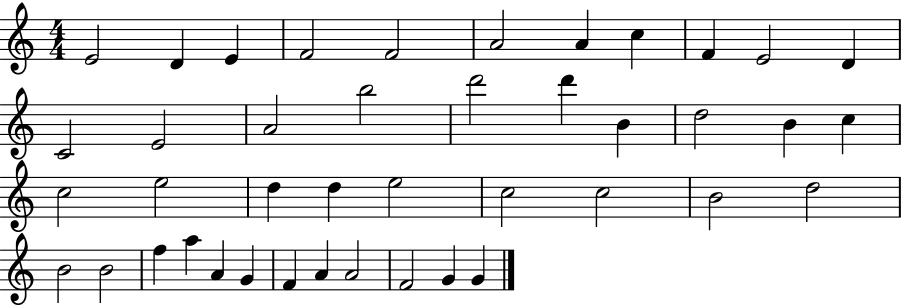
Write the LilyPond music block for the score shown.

{
  \clef treble
  \numericTimeSignature
  \time 4/4
  \key c \major
  e'2 d'4 e'4 | f'2 f'2 | a'2 a'4 c''4 | f'4 e'2 d'4 | \break c'2 e'2 | a'2 b''2 | d'''2 d'''4 b'4 | d''2 b'4 c''4 | \break c''2 e''2 | d''4 d''4 e''2 | c''2 c''2 | b'2 d''2 | \break b'2 b'2 | f''4 a''4 a'4 g'4 | f'4 a'4 a'2 | f'2 g'4 g'4 | \break \bar "|."
}